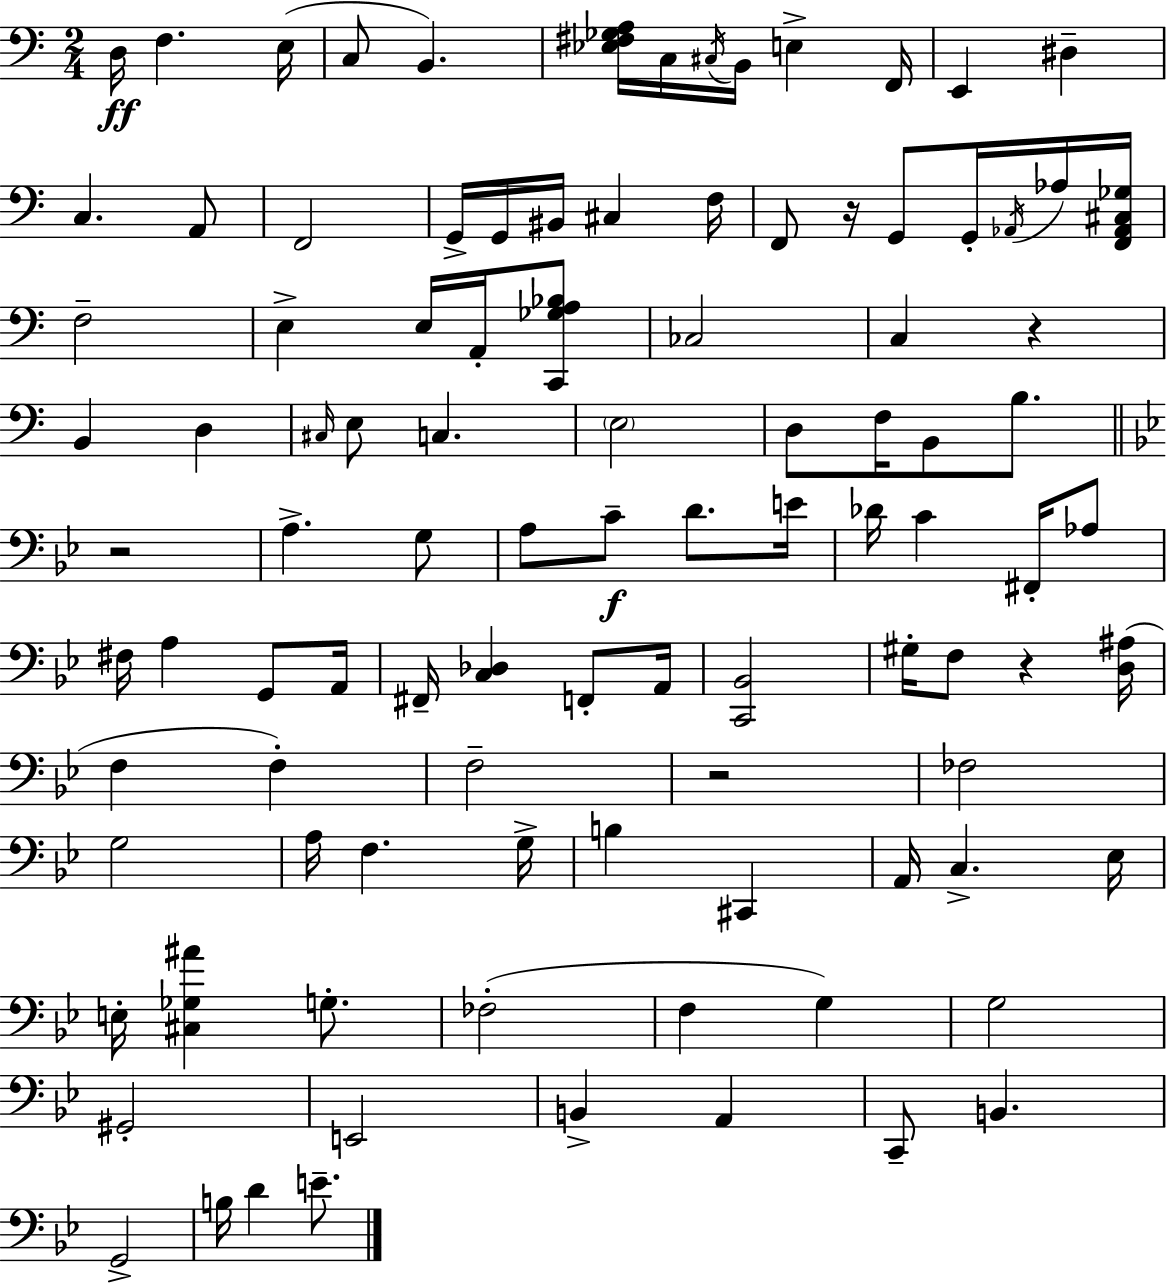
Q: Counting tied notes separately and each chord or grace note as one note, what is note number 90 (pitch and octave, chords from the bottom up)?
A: A2